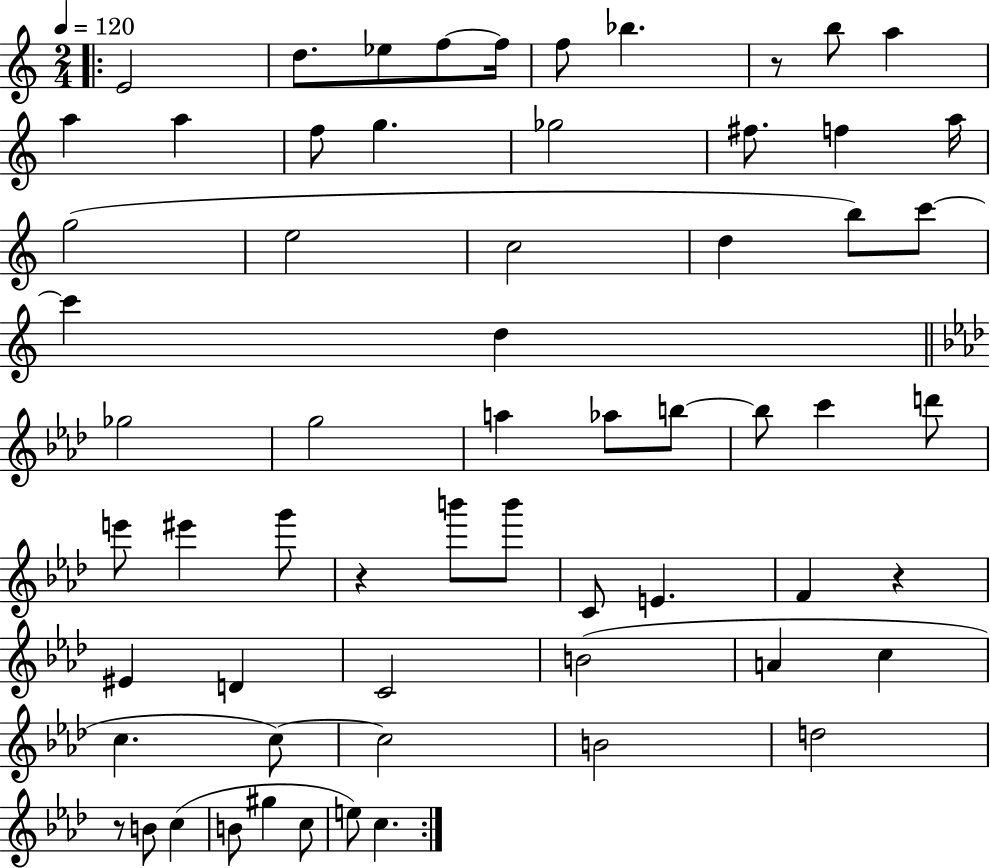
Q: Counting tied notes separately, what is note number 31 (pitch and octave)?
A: B5